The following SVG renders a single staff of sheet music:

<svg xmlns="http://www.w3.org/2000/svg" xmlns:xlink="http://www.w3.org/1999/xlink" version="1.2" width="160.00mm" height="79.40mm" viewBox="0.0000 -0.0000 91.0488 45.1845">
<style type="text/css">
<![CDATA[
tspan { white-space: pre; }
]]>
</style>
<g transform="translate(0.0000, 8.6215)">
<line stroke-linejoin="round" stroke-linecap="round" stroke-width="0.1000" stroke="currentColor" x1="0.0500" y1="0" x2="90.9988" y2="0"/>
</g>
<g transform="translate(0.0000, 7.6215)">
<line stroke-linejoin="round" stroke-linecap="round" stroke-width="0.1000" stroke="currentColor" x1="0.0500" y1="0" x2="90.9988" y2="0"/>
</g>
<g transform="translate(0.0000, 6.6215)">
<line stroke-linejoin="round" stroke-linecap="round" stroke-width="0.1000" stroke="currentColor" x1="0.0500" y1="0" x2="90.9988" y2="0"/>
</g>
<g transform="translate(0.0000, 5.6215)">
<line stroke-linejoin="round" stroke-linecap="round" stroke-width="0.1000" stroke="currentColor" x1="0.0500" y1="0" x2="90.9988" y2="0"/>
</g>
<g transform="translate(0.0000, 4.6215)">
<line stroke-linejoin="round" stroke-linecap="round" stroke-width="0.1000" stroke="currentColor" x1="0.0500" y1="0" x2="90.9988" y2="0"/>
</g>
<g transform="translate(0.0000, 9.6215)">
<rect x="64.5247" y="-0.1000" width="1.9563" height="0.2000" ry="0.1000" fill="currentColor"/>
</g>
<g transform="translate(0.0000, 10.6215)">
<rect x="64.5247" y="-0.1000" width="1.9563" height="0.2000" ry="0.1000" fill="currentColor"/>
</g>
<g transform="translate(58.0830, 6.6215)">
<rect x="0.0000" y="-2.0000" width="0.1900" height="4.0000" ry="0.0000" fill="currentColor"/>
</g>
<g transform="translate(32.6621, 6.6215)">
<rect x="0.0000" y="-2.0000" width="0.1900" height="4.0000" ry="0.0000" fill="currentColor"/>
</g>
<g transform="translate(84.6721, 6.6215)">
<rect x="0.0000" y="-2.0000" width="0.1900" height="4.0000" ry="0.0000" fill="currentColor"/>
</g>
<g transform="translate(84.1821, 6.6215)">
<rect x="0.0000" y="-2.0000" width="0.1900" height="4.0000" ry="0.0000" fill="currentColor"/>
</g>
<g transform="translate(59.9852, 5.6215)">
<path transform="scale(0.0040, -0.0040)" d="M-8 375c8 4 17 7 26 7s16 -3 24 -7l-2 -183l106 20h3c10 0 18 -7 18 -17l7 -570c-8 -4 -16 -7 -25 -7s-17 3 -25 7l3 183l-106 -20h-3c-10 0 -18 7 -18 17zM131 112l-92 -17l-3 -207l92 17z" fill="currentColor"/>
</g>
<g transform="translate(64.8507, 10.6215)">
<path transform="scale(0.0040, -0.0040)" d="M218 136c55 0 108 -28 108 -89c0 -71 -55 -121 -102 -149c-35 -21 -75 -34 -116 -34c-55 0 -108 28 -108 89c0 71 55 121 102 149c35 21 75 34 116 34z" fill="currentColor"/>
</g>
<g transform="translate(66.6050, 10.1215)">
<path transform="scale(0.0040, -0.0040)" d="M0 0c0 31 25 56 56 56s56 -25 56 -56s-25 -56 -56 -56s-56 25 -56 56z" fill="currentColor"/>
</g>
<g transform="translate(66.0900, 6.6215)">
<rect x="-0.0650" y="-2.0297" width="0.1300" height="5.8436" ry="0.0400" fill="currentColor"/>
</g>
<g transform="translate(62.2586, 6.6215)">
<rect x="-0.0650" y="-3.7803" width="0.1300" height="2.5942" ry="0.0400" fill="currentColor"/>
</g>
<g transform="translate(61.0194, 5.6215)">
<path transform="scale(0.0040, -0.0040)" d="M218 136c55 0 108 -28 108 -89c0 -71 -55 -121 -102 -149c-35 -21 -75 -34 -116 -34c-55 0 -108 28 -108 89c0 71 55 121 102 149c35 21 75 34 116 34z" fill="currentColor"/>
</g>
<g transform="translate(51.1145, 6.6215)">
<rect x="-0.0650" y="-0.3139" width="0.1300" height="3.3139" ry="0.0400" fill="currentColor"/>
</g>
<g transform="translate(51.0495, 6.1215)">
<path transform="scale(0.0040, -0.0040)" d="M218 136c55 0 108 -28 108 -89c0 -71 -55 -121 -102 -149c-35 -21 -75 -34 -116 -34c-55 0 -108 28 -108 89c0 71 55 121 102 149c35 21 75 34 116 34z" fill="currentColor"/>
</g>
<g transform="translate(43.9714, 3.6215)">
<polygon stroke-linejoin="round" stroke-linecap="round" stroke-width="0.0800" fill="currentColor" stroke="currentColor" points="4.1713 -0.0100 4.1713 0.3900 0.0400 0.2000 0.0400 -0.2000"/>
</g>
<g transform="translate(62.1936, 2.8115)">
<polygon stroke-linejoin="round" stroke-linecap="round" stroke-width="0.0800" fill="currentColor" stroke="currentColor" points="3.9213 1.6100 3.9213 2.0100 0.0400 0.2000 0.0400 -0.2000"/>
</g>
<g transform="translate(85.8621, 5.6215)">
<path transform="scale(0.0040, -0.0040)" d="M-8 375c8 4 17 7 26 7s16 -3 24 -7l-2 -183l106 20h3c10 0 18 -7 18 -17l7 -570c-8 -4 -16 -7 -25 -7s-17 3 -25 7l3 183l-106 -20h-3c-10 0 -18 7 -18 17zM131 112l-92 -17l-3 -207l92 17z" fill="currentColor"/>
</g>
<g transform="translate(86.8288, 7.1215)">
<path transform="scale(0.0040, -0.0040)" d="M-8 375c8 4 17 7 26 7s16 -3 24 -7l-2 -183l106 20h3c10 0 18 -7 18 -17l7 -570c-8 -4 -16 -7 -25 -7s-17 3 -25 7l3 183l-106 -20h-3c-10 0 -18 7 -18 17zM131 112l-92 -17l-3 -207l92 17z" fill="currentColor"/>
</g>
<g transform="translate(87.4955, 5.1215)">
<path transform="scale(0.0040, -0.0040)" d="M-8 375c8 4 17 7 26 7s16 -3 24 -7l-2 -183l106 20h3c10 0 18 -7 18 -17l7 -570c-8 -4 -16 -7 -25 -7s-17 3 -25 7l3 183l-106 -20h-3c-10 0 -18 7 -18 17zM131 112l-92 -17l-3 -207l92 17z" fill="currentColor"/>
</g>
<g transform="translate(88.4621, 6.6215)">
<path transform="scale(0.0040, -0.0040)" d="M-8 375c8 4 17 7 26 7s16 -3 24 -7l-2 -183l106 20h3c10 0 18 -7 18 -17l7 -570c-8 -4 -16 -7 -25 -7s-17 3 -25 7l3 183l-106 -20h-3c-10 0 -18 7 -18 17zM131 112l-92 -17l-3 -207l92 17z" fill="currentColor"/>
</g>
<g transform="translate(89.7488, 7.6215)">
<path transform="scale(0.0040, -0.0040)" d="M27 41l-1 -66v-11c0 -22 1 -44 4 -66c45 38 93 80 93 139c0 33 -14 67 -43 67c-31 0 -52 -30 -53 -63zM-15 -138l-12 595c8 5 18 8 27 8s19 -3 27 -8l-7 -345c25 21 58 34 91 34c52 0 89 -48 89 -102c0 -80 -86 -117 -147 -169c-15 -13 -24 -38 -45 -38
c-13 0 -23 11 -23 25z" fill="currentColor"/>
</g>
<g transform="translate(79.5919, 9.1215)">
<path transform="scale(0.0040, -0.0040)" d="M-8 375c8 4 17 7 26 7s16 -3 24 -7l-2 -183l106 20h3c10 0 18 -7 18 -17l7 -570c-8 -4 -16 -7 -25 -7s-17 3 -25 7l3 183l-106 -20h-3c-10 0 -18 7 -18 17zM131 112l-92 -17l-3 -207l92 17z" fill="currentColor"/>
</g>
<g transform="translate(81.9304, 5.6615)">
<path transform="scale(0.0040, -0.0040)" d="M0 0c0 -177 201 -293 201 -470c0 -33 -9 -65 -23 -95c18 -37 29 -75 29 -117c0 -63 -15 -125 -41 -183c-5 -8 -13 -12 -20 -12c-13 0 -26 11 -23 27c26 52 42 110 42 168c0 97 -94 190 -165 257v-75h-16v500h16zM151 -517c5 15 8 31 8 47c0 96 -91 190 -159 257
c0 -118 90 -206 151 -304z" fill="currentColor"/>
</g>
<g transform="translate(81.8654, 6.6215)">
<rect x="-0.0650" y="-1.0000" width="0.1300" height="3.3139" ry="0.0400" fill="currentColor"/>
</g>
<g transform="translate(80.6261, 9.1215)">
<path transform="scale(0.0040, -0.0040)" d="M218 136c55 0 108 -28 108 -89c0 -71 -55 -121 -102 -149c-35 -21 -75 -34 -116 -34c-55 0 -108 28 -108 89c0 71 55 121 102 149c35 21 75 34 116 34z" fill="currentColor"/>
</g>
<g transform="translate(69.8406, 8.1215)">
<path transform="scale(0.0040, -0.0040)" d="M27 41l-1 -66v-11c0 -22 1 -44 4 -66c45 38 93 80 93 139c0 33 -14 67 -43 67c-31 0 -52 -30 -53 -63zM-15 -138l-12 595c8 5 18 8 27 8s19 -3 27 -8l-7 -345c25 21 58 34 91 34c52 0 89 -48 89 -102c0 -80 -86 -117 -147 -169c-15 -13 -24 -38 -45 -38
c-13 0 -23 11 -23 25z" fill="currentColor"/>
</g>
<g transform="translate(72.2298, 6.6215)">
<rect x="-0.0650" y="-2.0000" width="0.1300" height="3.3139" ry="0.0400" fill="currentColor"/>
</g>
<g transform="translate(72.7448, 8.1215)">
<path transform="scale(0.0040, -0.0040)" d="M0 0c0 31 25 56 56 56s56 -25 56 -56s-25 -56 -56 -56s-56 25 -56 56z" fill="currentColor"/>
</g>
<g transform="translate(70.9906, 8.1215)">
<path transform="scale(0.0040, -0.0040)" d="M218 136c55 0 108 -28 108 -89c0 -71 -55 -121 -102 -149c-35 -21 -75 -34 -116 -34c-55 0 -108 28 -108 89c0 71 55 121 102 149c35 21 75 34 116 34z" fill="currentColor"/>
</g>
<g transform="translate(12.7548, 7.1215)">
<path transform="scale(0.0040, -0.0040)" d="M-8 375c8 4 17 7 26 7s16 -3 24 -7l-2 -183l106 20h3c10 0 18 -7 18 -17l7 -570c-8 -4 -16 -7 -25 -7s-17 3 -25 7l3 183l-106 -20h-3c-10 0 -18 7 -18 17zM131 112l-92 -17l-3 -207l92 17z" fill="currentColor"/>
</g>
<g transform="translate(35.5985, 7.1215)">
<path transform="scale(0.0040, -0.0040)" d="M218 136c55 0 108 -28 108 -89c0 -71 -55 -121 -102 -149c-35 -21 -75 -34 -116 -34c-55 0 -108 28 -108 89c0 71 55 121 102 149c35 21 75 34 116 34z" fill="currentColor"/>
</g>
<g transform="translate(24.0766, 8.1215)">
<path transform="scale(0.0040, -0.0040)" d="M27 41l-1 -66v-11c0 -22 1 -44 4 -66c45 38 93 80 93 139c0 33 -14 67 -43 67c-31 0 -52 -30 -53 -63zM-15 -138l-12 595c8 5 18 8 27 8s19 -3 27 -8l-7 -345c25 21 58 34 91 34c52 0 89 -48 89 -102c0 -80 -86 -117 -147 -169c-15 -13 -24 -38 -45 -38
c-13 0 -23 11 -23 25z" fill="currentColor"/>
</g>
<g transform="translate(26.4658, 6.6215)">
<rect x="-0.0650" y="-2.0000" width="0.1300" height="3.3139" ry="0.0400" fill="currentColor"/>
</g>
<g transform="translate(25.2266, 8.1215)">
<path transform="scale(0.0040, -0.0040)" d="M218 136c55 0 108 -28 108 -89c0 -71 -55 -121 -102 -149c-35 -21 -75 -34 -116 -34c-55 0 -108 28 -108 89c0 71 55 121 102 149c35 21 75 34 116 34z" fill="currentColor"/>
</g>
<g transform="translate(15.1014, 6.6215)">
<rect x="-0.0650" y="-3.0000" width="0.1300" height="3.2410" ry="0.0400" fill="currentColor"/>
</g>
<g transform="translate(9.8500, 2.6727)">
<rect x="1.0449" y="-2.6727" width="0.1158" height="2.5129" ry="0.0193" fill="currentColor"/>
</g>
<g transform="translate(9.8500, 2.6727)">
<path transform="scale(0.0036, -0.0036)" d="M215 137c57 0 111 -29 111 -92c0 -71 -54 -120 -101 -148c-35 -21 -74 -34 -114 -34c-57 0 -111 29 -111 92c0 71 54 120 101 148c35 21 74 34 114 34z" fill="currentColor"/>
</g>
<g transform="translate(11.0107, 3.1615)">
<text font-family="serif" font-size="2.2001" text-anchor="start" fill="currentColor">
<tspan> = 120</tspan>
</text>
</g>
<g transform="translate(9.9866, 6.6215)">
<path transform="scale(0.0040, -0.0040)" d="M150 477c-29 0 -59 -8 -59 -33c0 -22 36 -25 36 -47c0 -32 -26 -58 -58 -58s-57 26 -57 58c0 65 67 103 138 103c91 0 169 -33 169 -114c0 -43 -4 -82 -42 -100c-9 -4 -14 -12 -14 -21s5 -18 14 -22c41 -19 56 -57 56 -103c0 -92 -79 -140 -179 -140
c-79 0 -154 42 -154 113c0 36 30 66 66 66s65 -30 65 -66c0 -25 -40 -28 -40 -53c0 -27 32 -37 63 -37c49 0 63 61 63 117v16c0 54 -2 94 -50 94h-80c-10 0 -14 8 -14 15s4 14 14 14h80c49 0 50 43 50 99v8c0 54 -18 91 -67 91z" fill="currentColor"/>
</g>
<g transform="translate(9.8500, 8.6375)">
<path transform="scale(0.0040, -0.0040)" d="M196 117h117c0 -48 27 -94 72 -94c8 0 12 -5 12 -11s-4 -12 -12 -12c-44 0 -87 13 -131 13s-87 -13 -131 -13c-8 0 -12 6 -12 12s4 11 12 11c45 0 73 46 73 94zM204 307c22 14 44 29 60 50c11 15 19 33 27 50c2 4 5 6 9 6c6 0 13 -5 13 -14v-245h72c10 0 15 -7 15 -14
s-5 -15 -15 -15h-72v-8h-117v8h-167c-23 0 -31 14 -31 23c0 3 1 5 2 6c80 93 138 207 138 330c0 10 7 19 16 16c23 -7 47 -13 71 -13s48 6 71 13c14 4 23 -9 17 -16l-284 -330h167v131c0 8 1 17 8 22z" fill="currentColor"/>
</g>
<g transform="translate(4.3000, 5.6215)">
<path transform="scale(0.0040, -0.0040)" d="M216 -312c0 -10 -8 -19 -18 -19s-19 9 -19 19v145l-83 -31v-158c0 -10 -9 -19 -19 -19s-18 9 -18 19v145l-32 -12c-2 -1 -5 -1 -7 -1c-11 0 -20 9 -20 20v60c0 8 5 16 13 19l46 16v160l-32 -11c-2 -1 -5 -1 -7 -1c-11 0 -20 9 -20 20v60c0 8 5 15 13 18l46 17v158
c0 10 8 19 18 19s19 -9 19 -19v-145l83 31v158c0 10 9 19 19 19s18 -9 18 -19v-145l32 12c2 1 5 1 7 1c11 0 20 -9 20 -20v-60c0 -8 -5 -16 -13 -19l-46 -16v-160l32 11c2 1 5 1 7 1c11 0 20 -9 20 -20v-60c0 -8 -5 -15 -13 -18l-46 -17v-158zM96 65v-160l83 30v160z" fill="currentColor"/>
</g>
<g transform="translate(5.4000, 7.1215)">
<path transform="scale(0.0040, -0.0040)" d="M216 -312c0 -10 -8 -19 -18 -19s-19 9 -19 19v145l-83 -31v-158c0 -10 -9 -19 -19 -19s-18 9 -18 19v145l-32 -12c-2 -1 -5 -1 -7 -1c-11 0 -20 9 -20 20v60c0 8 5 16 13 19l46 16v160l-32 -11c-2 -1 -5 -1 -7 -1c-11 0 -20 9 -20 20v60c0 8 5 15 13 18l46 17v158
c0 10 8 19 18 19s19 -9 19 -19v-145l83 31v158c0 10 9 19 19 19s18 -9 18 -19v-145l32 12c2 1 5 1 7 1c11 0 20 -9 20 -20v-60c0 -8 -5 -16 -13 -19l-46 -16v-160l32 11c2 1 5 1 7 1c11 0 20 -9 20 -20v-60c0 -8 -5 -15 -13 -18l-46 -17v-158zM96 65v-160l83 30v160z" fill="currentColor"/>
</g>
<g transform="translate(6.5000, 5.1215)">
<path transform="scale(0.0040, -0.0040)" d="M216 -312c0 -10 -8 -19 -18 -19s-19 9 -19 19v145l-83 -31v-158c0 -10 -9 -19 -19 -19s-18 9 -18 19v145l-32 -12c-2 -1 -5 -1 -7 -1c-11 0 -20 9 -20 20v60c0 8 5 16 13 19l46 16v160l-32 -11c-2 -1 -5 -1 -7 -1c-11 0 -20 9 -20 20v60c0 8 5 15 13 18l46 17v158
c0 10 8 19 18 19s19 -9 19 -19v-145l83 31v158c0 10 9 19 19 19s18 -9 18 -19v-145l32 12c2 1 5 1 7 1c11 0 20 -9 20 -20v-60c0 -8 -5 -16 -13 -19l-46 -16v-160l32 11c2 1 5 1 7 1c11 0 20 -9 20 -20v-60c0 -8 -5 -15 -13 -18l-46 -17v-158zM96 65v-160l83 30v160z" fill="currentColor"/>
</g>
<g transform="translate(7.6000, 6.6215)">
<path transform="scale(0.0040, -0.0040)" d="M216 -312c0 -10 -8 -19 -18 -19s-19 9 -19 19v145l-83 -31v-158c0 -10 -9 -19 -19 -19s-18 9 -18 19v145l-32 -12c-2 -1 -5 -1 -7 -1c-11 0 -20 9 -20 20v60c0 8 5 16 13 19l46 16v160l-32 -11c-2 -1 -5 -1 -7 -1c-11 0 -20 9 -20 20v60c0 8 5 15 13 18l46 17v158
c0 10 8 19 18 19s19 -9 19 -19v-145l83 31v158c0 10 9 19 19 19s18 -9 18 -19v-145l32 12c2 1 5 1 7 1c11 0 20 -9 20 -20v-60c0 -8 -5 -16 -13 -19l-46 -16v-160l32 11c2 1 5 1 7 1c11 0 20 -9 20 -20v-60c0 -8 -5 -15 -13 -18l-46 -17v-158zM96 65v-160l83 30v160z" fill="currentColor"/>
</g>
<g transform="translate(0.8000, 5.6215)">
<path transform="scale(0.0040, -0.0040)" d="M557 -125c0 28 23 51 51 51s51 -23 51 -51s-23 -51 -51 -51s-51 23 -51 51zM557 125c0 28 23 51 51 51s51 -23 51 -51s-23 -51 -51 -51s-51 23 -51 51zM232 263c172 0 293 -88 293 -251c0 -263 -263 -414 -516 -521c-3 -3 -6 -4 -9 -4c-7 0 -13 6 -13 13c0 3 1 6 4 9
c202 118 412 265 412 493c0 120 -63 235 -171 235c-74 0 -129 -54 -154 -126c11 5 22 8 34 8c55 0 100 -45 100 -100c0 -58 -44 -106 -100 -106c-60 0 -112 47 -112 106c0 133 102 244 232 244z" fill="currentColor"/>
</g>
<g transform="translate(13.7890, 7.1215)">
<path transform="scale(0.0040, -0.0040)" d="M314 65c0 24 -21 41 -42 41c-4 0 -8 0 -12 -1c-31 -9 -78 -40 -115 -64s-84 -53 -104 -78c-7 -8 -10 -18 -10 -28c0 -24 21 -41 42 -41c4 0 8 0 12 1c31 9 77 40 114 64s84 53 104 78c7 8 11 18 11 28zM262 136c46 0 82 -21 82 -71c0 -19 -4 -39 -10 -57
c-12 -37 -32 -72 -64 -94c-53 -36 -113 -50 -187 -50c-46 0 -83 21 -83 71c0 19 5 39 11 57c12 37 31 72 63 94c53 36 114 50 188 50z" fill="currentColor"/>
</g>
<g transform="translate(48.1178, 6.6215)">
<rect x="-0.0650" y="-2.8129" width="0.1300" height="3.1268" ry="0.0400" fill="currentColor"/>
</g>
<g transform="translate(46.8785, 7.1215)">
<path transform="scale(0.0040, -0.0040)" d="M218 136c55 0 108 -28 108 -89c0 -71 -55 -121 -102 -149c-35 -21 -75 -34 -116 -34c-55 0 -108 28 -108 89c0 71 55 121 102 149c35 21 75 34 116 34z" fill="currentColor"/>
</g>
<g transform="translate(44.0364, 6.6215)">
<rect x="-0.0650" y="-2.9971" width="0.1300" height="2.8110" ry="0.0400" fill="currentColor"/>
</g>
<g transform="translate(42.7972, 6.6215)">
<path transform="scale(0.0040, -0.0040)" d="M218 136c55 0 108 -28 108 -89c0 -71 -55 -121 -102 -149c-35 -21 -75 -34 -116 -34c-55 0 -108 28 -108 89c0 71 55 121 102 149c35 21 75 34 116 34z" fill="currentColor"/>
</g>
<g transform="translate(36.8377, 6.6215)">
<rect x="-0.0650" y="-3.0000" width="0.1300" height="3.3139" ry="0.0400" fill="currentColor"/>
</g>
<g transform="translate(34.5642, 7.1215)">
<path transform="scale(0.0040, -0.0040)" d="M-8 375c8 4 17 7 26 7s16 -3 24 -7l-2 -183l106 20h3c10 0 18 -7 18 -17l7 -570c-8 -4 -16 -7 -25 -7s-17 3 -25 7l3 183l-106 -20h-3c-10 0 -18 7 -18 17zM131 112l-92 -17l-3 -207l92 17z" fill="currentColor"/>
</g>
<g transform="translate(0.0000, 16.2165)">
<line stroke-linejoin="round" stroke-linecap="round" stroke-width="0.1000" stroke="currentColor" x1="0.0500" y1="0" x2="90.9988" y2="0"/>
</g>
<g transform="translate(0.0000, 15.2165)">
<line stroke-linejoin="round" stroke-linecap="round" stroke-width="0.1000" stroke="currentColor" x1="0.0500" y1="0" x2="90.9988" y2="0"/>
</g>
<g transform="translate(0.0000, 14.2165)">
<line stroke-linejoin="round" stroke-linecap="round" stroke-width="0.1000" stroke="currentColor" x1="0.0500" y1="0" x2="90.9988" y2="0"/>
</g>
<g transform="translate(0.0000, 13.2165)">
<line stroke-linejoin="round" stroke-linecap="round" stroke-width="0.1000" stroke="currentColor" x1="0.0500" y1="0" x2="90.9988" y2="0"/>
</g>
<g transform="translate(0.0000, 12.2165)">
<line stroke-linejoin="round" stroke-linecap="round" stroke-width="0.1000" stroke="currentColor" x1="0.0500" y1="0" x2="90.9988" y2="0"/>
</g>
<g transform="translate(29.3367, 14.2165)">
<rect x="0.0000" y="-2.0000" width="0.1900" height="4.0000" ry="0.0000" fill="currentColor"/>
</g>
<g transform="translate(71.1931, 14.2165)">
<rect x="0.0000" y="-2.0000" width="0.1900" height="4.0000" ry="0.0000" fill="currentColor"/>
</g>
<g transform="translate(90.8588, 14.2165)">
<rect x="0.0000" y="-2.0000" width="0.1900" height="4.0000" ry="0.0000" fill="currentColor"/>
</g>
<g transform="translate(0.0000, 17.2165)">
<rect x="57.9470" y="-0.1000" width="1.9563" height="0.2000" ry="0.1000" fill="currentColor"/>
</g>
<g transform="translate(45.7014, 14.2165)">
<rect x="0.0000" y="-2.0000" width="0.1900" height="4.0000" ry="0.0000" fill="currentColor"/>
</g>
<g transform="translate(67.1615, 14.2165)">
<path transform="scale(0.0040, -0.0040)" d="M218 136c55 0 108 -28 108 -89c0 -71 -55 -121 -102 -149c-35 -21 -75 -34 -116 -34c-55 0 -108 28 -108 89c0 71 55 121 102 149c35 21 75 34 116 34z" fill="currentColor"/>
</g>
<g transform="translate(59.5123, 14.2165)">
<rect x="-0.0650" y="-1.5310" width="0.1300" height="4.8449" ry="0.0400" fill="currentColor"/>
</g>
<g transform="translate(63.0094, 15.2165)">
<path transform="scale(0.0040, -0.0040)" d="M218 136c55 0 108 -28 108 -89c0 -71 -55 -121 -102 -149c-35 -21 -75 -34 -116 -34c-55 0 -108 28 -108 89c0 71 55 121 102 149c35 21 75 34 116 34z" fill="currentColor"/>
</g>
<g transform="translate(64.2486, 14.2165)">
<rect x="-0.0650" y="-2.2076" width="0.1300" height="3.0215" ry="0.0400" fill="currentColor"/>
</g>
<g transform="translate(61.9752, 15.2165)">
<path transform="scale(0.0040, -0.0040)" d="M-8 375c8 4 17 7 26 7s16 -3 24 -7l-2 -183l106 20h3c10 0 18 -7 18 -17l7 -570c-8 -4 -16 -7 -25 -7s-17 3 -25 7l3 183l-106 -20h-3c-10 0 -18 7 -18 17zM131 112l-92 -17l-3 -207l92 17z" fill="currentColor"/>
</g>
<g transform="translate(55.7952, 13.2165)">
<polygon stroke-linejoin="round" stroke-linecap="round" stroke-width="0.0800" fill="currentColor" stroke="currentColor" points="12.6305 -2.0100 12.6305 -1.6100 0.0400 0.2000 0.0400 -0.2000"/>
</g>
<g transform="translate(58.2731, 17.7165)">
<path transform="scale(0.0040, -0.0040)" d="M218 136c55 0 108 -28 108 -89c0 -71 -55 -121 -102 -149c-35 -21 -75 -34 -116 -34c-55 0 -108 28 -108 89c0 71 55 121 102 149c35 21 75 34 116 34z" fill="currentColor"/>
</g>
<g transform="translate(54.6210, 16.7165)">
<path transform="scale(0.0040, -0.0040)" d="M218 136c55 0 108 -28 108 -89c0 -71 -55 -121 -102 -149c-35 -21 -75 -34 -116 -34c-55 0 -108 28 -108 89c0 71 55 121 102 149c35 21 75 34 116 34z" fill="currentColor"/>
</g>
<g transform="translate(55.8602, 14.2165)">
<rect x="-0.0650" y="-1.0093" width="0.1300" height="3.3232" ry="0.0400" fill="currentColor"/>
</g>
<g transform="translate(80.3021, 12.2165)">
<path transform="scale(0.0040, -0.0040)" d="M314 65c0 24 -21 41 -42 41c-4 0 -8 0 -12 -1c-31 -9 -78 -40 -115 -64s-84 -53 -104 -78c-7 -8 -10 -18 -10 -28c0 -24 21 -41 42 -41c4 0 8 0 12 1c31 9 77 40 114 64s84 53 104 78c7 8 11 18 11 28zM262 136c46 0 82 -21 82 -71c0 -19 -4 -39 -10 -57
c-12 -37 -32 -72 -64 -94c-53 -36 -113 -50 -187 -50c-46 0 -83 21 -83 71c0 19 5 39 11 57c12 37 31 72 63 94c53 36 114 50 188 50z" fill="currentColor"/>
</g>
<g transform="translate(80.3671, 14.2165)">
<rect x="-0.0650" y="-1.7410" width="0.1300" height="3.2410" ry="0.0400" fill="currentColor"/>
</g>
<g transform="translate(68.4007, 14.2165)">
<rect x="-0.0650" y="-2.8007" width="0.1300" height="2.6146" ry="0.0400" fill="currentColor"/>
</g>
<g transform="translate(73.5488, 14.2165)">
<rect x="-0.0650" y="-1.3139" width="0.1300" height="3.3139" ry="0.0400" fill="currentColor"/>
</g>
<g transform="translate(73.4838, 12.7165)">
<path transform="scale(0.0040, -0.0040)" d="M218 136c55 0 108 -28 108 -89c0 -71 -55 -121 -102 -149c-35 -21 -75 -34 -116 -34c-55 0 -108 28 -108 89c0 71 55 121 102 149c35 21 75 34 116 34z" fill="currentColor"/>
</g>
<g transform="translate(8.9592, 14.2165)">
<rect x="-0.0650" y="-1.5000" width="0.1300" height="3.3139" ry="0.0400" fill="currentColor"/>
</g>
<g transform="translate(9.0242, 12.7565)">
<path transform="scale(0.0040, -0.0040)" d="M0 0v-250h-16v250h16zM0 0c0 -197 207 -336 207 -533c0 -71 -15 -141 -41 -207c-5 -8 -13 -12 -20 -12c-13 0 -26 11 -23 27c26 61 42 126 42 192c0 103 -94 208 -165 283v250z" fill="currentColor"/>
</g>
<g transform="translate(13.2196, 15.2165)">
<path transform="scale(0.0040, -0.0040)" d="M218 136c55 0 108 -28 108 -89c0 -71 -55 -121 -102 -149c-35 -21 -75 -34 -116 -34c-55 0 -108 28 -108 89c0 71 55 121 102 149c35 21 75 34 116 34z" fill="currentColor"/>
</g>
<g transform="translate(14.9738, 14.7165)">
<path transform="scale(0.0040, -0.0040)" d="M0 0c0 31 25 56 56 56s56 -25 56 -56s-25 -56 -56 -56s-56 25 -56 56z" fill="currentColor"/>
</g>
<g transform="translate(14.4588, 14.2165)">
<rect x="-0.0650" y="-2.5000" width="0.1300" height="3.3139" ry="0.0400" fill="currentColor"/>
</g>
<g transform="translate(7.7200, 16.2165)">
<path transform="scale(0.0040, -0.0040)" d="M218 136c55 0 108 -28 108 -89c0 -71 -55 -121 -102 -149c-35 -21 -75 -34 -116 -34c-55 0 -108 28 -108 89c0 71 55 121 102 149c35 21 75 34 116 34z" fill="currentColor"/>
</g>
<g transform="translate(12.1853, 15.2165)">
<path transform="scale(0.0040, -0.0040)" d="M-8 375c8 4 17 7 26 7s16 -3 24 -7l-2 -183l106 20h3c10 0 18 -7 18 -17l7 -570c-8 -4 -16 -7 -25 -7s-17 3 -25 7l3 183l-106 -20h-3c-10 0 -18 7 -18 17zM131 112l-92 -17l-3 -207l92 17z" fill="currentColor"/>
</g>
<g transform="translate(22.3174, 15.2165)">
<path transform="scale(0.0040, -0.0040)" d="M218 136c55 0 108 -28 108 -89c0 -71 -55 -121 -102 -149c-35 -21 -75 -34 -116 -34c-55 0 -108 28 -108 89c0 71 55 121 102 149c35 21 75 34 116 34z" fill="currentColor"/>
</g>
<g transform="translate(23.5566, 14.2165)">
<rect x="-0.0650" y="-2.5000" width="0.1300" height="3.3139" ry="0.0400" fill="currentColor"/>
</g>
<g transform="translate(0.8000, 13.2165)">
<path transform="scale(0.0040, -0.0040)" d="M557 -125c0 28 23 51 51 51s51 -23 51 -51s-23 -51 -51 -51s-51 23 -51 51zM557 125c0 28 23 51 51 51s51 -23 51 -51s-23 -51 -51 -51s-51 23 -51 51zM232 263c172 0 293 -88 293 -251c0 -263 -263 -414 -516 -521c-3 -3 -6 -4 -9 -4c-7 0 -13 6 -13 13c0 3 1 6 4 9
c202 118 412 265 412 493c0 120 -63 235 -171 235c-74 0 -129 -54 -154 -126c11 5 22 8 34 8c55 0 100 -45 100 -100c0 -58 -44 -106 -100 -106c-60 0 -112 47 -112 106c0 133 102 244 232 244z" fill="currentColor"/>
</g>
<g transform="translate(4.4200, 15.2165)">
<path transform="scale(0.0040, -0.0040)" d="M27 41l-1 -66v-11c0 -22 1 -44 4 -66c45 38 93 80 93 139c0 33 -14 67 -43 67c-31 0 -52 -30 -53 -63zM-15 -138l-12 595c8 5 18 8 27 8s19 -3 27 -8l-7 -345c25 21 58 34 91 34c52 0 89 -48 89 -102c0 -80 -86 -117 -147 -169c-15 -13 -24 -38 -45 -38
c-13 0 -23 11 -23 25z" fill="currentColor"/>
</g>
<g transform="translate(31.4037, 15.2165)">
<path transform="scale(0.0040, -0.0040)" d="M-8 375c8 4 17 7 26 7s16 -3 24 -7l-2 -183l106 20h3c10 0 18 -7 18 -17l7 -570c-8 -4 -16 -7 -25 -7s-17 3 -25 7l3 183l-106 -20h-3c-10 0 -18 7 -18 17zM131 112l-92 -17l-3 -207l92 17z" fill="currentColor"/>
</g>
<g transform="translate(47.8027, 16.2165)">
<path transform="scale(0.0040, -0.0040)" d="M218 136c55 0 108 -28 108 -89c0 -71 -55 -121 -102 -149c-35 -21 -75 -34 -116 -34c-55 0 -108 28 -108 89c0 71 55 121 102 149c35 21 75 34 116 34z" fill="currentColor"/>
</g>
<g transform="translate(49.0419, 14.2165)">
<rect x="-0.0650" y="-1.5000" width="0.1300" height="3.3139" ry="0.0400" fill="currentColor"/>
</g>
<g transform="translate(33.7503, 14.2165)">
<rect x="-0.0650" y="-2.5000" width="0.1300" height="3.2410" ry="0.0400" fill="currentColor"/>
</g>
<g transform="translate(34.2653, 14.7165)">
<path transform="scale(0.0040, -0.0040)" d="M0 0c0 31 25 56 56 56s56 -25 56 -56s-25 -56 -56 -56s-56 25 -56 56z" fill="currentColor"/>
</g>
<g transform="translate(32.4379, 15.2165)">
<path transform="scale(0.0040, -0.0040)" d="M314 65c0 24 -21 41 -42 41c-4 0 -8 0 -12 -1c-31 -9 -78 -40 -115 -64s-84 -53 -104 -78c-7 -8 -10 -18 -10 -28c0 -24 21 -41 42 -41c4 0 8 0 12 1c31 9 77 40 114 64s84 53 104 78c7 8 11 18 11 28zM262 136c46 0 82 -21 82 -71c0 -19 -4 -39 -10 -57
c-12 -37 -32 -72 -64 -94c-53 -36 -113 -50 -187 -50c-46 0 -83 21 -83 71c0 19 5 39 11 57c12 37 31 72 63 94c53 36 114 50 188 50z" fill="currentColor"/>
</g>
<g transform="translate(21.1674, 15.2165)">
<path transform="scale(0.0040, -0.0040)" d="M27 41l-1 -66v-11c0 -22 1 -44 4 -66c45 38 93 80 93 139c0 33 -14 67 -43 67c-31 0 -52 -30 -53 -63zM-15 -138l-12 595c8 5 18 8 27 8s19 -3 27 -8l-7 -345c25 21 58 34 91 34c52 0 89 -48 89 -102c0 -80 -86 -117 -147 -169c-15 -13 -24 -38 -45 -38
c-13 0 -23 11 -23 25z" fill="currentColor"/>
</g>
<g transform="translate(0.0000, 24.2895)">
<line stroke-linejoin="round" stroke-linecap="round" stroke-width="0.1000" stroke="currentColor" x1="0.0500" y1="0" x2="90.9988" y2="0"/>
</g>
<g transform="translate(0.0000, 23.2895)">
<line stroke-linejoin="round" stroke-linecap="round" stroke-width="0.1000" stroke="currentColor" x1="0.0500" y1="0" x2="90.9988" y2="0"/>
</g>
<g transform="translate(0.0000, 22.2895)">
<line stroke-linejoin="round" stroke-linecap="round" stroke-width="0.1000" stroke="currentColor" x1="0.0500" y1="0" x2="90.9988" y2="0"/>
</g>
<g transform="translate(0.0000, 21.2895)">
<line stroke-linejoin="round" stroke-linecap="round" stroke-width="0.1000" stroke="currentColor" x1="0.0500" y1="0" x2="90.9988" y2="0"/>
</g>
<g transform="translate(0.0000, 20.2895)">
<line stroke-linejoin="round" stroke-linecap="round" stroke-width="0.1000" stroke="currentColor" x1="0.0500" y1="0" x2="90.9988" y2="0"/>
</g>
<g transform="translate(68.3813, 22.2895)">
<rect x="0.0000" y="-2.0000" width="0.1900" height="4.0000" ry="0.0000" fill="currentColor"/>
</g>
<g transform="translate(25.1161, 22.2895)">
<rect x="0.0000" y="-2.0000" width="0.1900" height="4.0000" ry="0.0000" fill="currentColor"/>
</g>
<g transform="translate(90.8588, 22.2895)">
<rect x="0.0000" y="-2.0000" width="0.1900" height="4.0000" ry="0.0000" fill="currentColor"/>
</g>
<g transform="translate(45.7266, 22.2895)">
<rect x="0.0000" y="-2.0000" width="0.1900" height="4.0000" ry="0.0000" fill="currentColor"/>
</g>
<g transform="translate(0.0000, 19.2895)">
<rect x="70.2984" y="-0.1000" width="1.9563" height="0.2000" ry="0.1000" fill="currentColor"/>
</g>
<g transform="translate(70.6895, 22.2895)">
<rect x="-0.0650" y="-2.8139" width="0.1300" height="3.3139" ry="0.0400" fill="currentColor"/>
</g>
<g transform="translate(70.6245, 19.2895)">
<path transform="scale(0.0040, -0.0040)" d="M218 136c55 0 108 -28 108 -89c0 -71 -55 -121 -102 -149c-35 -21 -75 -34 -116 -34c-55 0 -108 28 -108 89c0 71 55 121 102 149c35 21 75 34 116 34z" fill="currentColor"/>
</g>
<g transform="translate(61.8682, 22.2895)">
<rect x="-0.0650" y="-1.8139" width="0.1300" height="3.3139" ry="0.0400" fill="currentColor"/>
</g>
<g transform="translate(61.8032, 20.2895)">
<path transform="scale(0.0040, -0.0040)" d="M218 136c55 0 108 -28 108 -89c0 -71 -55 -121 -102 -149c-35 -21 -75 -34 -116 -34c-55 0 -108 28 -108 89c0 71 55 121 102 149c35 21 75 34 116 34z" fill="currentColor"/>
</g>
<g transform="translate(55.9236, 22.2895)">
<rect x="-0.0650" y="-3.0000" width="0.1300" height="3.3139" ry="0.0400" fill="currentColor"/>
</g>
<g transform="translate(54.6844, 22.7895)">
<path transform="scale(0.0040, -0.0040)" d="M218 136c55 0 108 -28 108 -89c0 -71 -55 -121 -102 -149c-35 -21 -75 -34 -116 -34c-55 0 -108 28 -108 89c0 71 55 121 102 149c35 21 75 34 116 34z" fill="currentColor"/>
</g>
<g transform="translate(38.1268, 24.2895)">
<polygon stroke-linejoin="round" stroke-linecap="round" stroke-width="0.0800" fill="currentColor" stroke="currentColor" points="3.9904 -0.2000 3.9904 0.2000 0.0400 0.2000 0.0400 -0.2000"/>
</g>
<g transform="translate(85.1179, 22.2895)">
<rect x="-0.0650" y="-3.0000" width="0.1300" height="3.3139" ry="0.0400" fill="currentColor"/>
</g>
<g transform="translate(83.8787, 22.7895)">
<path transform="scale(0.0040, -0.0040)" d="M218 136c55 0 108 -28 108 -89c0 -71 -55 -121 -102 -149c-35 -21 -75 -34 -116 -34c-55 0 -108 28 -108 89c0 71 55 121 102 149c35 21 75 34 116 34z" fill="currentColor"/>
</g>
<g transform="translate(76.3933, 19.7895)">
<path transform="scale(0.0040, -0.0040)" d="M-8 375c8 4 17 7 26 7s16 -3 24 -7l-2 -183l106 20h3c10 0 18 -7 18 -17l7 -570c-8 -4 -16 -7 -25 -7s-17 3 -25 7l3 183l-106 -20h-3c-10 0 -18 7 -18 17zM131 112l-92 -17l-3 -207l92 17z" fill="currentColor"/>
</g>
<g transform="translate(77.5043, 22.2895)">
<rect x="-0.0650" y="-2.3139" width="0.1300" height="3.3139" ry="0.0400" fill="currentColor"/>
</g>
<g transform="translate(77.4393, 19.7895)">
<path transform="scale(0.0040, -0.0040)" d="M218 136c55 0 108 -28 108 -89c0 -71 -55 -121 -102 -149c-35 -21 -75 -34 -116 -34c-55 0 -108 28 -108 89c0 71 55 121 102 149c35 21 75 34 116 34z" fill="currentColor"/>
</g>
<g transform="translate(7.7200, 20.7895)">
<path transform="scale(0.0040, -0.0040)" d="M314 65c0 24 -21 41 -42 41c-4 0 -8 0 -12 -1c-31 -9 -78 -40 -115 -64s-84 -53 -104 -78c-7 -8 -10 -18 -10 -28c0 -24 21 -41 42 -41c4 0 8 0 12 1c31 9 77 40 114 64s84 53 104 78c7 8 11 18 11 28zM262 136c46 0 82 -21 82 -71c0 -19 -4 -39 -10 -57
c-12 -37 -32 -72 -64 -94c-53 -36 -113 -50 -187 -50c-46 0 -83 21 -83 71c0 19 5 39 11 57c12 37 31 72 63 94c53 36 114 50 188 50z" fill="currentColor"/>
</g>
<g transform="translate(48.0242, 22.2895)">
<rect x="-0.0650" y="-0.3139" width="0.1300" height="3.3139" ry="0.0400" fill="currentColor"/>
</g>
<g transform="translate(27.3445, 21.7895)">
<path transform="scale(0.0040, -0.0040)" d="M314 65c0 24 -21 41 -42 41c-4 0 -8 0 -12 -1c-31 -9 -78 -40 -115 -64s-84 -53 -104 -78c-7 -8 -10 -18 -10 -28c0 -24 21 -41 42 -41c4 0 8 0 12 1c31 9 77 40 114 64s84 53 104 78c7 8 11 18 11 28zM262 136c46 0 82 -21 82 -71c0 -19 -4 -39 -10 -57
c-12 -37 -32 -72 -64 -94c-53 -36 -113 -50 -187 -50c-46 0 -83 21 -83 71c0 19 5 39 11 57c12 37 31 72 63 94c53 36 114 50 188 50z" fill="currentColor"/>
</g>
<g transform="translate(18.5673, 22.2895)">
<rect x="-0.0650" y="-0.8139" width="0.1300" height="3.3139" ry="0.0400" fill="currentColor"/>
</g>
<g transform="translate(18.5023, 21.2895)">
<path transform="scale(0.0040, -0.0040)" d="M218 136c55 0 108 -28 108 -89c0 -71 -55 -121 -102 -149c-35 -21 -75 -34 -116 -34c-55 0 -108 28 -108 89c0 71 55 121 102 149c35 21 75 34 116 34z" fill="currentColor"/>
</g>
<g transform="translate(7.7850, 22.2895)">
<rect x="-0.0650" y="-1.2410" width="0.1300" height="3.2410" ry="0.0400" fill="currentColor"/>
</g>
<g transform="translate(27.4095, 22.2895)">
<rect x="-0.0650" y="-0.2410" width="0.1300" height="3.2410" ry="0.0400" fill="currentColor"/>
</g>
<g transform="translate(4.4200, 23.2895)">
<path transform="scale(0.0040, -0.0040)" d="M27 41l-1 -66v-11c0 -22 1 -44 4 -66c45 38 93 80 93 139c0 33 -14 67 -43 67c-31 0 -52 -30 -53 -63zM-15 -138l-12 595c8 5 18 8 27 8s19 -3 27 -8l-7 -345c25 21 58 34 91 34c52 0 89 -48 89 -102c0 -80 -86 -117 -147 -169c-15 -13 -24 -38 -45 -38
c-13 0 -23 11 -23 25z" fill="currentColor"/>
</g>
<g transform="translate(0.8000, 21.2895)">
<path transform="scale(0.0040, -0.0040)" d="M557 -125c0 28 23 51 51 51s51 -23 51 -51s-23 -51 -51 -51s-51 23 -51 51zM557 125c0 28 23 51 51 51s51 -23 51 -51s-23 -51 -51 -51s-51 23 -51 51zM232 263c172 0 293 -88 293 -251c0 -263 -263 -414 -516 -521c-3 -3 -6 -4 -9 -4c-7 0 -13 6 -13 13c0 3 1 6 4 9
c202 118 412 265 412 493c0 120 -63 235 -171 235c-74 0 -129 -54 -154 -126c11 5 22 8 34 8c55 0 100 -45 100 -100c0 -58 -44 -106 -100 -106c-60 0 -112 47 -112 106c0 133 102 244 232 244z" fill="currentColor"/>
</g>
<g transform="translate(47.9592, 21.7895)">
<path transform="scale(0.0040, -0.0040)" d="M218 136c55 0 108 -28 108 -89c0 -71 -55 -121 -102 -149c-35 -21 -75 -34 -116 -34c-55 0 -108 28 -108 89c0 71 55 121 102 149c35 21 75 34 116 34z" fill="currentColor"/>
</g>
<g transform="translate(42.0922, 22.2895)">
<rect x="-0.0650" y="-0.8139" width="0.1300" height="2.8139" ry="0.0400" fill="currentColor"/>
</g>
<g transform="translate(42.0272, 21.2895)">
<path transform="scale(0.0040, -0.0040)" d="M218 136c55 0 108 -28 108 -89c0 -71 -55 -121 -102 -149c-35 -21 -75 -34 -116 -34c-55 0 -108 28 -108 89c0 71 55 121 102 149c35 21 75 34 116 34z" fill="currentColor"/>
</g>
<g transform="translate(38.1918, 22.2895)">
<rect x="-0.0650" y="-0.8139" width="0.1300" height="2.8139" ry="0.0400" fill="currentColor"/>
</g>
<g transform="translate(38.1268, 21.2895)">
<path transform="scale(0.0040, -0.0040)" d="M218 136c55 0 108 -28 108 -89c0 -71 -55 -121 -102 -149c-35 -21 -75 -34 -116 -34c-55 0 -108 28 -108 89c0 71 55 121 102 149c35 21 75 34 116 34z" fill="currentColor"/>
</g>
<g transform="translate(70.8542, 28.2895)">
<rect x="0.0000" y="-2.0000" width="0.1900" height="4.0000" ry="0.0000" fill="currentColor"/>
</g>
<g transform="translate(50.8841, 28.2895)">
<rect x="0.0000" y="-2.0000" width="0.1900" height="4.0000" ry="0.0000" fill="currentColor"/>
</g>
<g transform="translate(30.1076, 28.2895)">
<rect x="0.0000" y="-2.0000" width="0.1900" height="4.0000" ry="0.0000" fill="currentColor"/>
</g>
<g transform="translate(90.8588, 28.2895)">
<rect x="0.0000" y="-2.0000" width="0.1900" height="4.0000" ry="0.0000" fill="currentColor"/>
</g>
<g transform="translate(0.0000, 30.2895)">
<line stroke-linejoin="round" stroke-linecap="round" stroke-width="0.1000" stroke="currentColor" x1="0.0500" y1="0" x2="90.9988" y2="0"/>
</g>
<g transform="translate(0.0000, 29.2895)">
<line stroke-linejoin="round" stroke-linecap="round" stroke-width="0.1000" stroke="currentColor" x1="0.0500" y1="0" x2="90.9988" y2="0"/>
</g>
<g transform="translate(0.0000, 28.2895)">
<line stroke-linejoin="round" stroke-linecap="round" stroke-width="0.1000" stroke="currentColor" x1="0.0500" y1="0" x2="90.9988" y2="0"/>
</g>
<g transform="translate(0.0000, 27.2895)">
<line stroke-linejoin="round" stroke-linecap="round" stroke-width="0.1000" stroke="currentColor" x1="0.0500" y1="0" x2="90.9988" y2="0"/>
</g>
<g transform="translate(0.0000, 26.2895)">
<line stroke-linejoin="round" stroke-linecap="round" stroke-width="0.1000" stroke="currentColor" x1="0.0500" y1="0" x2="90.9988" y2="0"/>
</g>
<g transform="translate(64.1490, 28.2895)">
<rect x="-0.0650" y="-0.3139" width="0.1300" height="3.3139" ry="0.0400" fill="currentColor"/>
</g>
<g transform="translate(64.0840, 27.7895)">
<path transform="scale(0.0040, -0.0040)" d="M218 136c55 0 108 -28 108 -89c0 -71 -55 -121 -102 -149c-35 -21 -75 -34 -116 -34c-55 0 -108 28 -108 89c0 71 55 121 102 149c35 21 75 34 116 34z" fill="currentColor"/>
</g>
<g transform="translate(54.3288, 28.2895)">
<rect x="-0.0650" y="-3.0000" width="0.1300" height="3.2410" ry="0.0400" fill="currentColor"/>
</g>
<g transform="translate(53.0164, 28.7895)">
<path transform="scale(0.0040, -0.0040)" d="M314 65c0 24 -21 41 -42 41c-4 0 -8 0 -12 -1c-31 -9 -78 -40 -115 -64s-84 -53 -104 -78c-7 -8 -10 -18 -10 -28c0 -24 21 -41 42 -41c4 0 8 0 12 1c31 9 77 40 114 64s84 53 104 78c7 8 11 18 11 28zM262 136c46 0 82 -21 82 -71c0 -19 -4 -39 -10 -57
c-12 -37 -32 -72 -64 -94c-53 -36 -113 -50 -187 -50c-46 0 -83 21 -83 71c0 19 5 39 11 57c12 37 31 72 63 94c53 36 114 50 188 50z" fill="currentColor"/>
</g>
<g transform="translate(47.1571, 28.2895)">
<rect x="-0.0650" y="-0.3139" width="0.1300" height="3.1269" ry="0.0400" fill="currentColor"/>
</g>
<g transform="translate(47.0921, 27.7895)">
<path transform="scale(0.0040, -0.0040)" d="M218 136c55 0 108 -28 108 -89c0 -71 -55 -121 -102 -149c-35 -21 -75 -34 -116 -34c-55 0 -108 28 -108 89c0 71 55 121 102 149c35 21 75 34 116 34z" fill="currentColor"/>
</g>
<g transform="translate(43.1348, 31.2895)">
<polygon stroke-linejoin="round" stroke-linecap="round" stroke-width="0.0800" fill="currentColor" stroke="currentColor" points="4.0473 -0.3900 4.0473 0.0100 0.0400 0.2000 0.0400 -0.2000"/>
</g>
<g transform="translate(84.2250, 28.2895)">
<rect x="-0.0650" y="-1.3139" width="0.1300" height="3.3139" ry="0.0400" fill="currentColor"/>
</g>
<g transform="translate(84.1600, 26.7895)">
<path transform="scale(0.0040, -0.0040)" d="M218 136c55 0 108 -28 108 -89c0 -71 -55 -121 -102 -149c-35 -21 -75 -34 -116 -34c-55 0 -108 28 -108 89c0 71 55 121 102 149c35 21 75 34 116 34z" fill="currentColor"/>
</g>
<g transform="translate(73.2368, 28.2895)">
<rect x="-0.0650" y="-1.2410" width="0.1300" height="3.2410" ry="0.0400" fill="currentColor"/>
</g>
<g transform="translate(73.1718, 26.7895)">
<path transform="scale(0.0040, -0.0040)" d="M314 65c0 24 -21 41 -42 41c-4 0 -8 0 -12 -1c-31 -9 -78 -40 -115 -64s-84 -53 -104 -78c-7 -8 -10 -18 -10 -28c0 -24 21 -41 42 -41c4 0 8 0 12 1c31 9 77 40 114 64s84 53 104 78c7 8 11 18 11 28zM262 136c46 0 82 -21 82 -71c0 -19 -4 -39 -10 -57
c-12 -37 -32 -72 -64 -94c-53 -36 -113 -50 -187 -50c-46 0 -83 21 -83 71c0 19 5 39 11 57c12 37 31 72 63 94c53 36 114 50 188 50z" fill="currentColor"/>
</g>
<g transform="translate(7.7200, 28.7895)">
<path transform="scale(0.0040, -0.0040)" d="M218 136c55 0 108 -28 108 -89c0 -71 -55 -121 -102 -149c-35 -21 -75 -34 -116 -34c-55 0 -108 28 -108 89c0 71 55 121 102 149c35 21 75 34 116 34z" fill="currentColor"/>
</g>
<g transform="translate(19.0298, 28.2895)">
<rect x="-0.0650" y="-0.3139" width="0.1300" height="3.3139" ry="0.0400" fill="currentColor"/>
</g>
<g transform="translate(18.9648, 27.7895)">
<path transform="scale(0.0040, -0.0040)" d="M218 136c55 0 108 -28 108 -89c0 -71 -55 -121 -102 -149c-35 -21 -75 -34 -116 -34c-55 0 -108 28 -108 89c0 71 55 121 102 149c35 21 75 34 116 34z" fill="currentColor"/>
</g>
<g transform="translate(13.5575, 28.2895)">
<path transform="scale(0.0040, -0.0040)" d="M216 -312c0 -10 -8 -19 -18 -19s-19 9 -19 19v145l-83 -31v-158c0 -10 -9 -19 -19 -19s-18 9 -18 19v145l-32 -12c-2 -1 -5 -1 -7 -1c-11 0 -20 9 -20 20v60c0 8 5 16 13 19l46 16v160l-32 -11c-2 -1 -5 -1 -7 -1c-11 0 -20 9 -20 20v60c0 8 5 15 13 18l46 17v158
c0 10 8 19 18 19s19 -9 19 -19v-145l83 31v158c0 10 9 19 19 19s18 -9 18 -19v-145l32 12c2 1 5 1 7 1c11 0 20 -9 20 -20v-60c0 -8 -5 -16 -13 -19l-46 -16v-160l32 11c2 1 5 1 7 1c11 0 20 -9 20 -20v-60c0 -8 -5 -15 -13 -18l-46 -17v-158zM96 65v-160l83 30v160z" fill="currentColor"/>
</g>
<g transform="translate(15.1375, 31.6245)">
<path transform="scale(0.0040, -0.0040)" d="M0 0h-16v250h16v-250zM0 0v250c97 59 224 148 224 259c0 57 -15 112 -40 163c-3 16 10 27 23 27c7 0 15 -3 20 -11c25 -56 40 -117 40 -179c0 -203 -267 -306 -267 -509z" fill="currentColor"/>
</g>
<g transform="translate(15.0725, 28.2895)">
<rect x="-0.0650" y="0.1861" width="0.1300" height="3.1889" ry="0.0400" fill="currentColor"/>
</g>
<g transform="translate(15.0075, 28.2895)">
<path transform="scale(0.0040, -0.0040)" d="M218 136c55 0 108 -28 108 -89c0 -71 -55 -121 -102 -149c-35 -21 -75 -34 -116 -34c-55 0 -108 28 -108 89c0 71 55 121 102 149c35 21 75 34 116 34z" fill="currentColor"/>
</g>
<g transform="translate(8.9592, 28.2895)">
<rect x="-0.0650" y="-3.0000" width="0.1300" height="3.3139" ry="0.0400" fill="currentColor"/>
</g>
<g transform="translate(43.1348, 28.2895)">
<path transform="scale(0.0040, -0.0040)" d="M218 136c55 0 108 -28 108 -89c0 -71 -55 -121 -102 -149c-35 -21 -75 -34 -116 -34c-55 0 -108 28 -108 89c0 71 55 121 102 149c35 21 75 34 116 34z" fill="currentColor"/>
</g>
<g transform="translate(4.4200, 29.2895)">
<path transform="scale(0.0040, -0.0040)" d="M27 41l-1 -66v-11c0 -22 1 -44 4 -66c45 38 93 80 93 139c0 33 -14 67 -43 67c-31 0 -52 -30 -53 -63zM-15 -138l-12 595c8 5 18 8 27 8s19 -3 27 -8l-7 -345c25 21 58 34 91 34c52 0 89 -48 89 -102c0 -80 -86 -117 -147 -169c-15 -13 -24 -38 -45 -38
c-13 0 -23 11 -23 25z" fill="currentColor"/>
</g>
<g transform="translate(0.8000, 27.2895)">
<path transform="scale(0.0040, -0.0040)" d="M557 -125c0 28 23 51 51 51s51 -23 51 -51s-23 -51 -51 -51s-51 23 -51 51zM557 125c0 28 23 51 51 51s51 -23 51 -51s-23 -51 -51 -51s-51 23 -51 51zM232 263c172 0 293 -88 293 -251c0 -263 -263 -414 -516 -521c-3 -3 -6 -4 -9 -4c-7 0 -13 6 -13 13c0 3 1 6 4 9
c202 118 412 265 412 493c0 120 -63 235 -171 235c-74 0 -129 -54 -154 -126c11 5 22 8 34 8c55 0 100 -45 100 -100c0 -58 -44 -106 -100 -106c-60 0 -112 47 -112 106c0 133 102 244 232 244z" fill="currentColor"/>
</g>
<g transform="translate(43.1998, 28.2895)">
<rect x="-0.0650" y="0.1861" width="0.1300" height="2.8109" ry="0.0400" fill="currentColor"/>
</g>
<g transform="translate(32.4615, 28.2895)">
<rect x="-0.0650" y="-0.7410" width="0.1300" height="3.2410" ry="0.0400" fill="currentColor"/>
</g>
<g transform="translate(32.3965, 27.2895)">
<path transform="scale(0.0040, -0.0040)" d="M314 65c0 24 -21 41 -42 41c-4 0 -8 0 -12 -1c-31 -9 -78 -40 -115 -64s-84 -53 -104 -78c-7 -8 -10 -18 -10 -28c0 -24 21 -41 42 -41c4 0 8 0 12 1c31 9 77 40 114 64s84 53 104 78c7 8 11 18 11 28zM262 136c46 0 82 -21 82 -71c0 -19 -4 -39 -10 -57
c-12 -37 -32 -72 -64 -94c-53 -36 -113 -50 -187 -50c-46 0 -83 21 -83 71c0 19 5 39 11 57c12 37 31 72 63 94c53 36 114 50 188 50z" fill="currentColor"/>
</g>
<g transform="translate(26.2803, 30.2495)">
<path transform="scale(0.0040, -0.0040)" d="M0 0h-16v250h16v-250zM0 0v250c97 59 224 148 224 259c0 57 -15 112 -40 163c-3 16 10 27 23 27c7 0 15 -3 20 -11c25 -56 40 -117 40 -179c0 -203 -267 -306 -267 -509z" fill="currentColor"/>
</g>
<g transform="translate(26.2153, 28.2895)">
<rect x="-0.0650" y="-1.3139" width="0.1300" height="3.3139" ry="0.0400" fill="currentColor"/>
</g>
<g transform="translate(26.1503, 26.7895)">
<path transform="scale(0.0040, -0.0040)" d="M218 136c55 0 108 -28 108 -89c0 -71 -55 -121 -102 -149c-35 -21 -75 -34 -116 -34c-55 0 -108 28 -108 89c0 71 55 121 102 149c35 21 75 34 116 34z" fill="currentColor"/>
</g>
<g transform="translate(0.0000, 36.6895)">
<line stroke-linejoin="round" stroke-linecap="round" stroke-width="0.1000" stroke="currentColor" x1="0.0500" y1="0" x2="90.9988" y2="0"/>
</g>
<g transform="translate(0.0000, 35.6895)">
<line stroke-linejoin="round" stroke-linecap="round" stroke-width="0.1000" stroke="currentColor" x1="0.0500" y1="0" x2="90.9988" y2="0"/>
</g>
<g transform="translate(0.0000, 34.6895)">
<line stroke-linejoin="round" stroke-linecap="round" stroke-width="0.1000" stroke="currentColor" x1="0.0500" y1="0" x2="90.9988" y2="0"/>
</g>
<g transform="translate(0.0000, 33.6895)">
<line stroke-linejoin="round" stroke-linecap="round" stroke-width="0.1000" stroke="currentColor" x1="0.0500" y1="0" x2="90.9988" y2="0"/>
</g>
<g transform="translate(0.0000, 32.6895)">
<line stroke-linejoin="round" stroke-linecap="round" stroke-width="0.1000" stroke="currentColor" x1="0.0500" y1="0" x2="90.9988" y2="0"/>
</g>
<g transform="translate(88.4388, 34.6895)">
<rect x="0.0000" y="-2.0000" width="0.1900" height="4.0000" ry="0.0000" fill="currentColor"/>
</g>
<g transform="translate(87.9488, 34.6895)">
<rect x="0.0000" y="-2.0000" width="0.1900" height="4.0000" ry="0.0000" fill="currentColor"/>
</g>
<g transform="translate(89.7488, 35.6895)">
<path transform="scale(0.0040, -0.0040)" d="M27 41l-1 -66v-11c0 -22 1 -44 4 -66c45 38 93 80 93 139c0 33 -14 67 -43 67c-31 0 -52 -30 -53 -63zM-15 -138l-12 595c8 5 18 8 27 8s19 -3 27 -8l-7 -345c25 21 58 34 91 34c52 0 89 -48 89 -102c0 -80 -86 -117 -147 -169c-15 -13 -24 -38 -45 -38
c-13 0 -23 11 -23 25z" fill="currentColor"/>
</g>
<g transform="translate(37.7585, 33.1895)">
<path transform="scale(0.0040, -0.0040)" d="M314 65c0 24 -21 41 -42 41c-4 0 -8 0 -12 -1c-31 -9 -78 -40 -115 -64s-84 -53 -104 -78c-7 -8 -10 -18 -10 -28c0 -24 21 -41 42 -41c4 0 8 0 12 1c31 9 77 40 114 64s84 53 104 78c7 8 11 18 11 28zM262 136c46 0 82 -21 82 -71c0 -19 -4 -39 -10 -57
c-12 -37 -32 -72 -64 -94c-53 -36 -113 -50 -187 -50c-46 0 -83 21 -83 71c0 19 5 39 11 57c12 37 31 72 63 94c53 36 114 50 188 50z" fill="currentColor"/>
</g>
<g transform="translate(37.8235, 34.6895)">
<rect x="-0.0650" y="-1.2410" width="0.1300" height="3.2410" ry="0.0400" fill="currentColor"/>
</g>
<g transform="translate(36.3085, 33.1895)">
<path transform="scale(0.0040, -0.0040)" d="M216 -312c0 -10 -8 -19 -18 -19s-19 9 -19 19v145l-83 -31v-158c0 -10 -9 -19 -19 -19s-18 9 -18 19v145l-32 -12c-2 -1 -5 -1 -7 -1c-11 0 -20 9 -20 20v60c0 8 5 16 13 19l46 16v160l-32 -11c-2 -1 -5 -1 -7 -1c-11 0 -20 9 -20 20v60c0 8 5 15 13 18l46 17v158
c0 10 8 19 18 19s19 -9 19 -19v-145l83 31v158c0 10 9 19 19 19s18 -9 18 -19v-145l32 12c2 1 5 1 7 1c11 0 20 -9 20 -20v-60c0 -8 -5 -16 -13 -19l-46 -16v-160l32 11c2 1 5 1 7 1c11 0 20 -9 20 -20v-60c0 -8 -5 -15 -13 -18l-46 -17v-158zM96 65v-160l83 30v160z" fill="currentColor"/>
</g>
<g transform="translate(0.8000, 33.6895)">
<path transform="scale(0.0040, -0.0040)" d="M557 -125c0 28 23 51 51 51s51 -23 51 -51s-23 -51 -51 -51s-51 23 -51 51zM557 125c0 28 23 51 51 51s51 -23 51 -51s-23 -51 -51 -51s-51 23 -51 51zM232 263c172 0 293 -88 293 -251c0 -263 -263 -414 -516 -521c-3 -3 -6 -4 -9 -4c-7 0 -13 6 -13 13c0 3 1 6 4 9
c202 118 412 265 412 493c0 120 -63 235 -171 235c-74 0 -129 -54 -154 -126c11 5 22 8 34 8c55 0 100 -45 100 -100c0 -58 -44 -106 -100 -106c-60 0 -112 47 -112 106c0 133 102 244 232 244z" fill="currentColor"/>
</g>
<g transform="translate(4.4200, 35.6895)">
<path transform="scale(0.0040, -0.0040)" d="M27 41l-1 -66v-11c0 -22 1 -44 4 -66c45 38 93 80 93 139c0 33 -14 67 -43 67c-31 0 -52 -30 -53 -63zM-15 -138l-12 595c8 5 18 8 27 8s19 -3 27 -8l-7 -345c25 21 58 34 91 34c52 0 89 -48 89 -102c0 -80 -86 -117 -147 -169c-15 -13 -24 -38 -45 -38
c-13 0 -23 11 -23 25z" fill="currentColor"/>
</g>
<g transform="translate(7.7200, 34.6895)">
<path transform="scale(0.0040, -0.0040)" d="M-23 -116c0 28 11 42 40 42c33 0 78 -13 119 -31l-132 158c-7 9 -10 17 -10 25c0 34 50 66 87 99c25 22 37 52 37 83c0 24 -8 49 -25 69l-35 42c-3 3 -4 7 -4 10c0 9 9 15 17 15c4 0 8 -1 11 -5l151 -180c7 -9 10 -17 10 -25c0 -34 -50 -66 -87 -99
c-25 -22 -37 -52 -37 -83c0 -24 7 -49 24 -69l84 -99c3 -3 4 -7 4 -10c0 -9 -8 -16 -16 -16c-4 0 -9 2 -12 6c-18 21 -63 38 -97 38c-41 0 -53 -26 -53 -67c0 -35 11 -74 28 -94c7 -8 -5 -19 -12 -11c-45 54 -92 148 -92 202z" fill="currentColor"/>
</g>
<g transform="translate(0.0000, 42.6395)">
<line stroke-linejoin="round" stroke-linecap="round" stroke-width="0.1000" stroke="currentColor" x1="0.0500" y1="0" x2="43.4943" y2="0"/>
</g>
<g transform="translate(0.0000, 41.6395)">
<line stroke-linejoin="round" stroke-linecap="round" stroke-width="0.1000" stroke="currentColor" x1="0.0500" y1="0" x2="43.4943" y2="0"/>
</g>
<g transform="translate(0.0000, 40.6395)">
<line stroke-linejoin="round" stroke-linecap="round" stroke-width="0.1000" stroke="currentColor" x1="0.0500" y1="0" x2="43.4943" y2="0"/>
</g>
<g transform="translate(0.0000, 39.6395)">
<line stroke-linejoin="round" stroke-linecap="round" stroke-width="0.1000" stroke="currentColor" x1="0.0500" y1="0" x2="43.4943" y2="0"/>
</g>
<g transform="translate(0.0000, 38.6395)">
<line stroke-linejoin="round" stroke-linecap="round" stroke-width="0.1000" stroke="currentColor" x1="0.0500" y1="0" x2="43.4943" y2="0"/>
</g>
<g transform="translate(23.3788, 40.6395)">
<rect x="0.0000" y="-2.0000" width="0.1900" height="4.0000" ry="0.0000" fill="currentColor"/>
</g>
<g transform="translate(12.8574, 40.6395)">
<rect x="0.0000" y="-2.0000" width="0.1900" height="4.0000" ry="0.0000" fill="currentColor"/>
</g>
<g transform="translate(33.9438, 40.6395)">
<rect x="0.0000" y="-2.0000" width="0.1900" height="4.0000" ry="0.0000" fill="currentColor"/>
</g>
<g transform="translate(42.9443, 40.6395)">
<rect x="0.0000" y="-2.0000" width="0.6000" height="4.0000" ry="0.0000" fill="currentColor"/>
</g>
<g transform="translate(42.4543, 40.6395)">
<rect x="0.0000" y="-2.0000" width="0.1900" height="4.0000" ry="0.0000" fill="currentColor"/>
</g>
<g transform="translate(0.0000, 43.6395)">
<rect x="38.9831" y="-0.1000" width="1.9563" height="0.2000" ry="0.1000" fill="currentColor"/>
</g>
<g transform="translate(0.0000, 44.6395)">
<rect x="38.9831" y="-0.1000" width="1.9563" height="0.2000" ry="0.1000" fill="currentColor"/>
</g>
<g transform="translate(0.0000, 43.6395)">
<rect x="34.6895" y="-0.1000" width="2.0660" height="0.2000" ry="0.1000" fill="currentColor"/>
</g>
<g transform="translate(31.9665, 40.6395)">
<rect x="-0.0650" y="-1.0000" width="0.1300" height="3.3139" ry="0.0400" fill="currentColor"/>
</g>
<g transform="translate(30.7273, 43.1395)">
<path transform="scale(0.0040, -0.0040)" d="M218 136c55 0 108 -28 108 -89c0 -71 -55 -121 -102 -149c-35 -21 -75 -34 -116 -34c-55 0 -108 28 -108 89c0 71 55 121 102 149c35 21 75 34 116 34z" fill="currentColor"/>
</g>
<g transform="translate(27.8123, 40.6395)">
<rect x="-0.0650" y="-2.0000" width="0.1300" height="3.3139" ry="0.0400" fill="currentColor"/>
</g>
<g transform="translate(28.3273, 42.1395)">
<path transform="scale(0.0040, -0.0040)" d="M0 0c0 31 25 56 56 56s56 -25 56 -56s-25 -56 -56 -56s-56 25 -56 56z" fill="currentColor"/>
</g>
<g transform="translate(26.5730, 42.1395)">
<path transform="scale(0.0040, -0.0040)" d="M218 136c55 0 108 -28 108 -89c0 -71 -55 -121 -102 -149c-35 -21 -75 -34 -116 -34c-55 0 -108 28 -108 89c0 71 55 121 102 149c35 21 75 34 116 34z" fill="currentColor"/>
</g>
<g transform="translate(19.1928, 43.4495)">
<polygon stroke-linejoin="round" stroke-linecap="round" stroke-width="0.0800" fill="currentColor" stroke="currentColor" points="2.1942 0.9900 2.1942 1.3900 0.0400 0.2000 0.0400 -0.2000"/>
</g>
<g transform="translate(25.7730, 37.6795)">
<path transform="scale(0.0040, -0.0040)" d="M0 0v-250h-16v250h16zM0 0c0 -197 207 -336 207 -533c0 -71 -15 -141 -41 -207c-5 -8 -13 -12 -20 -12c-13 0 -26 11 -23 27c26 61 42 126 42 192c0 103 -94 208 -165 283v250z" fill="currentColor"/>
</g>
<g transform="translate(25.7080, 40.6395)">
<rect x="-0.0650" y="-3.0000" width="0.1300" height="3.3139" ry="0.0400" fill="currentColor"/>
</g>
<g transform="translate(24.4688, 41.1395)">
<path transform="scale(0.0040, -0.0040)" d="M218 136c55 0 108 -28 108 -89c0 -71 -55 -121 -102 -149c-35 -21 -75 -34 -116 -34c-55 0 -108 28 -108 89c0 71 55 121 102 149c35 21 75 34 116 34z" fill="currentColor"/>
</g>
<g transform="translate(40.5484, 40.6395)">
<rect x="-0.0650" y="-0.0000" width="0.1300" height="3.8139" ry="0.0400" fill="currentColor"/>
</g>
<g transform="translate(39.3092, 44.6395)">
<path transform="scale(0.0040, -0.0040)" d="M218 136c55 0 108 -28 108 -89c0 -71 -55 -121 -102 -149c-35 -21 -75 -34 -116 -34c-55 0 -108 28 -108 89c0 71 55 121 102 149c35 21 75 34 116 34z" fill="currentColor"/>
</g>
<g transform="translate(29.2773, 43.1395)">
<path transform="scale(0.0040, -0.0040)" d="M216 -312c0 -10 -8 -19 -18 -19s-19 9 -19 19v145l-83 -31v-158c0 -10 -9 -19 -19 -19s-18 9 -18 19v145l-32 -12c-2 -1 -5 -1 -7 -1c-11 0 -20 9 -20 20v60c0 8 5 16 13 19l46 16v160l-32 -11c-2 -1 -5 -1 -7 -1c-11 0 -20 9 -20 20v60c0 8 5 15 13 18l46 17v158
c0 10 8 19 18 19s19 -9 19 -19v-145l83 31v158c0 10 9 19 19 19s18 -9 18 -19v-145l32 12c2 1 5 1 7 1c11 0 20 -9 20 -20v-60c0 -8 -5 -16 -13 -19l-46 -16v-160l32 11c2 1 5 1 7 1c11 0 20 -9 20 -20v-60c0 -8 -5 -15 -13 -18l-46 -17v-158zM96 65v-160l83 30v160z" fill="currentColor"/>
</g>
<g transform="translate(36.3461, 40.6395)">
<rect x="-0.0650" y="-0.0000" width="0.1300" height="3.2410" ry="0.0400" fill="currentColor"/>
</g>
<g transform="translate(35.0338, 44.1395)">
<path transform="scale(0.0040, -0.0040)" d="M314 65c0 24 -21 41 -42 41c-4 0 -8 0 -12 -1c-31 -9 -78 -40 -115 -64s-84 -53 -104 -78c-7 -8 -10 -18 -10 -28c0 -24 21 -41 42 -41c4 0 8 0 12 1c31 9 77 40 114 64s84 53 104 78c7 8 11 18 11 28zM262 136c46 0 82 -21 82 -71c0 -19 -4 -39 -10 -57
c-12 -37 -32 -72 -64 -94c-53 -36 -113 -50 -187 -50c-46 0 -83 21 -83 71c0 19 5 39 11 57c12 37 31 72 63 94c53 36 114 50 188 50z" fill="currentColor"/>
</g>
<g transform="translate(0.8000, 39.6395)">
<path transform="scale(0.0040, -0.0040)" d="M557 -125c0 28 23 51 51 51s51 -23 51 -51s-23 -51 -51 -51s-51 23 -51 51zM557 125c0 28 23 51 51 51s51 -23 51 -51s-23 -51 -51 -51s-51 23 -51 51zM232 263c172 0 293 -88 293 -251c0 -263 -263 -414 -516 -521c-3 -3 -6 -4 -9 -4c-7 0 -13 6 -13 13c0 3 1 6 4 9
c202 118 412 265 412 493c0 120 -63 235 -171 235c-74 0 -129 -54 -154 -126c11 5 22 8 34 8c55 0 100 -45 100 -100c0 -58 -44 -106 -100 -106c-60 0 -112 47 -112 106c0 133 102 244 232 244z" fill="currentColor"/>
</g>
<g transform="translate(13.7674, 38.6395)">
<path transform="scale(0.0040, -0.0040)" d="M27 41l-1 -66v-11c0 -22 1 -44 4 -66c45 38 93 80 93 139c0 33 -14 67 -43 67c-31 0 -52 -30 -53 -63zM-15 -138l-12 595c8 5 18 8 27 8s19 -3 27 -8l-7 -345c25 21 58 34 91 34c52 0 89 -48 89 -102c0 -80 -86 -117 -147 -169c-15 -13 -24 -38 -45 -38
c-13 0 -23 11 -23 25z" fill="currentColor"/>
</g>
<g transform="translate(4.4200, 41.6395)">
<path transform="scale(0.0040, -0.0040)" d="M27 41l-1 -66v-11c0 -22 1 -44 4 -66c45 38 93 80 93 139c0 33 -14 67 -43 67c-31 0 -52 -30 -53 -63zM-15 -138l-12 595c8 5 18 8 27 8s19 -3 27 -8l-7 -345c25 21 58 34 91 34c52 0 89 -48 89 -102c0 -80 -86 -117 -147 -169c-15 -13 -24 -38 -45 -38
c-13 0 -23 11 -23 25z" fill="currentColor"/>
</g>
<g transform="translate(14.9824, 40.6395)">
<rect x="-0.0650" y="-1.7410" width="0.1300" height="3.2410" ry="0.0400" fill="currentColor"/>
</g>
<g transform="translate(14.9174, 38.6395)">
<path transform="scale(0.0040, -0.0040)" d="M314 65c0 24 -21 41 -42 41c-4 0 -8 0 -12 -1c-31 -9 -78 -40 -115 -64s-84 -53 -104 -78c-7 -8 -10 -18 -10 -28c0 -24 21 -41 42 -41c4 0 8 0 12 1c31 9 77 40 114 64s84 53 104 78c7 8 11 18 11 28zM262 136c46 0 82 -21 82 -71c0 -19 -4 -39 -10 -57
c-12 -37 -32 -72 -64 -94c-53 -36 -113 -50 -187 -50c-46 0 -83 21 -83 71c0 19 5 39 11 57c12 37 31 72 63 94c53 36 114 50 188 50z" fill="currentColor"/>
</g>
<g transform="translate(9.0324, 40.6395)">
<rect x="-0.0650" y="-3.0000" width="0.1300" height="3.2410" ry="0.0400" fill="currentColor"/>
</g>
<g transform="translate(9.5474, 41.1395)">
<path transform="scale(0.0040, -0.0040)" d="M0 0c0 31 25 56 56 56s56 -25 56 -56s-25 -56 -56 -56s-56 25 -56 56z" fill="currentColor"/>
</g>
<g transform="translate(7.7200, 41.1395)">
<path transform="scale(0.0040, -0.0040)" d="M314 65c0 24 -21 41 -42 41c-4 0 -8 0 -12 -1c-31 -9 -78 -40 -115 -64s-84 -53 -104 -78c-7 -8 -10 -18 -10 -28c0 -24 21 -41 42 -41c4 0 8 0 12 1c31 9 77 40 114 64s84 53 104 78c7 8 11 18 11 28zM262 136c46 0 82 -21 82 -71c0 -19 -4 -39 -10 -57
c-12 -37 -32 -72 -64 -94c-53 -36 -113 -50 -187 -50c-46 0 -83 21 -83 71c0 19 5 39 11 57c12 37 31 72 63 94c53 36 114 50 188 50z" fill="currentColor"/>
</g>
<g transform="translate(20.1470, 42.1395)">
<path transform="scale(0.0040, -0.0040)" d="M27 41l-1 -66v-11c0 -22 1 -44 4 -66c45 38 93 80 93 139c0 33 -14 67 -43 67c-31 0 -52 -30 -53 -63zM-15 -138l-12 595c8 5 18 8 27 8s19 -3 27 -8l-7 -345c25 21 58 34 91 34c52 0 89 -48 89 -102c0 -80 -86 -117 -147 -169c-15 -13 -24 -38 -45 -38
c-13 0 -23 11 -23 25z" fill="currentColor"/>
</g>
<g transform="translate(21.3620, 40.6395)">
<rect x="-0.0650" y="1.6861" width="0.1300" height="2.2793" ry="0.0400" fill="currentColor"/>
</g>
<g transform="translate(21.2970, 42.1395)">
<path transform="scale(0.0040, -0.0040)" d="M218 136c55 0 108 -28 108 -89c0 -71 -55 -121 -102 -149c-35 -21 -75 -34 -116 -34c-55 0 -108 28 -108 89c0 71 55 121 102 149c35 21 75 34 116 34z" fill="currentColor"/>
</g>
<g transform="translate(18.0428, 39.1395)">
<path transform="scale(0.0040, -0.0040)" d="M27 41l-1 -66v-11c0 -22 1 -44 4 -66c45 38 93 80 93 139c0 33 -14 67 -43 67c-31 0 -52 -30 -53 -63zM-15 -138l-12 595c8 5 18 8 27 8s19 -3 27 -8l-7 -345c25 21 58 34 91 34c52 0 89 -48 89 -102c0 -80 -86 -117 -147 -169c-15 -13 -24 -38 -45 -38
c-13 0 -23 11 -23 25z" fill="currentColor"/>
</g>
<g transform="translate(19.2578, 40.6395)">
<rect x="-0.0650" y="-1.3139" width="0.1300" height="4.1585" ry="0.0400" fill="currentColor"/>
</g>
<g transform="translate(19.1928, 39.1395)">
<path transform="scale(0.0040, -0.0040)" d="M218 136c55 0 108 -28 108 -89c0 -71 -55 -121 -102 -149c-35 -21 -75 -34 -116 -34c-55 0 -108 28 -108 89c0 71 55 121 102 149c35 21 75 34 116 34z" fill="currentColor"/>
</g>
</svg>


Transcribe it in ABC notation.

X:1
T:
M:3/4
L:1/8
Q:1/4=120
K:E clef=bass
=C,4 _A,,2 | =C,2 D, =C, E,2 | =F, C,,3/2 _A,,3 =F,,/2 ||
K:F clef=bass
G,, =B,,3 _B,,2 | =B,,6 | G,,2 F,, D,, =B,, D, | G,2 A,4 |
G,4 F,2 | E,4 F, F, | E,2 C,2 A,2 | C2 =B,2 C,2 |
C,2 ^D, E,2 G, | F,4 D, E, | C,4 E,2 | G,4 G,2 |
z2 ^G,4 ||
K:F clef=bass
C,6 | _A,4 _G, _A,, | C, A,,3 ^F,,2 | D,,4 C,,2 |]